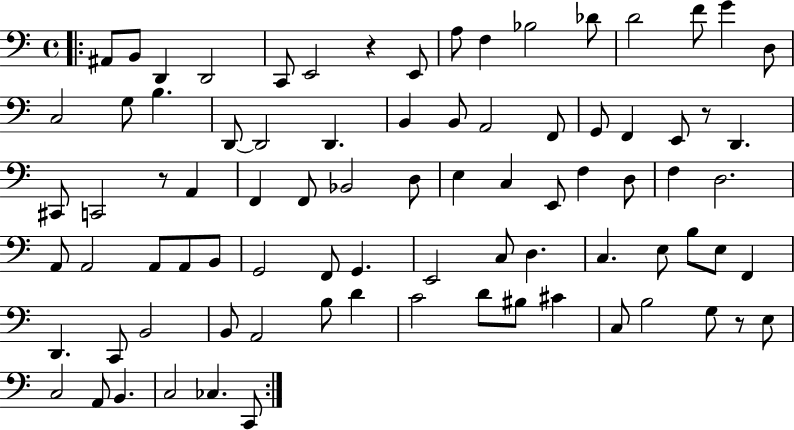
{
  \clef bass
  \time 4/4
  \defaultTimeSignature
  \key c \major
  \repeat volta 2 { \bar ".|:" ais,8 b,8 d,4 d,2 | c,8 e,2 r4 e,8 | a8 f4 bes2 des'8 | d'2 f'8 g'4 d8 | \break c2 g8 b4. | d,8~ d,2 d,4. | b,4 b,8 a,2 f,8 | g,8 f,4 e,8 r8 d,4. | \break cis,8 c,2 r8 a,4 | f,4 f,8 bes,2 d8 | e4 c4 e,8 f4 d8 | f4 d2. | \break a,8 a,2 a,8 a,8 b,8 | g,2 f,8 g,4. | e,2 c8 d4. | c4. e8 b8 e8 f,4 | \break d,4. c,8 b,2 | b,8 a,2 b8 d'4 | c'2 d'8 bis8 cis'4 | c8 b2 g8 r8 e8 | \break c2 a,8 b,4. | c2 ces4. c,8 | }
}